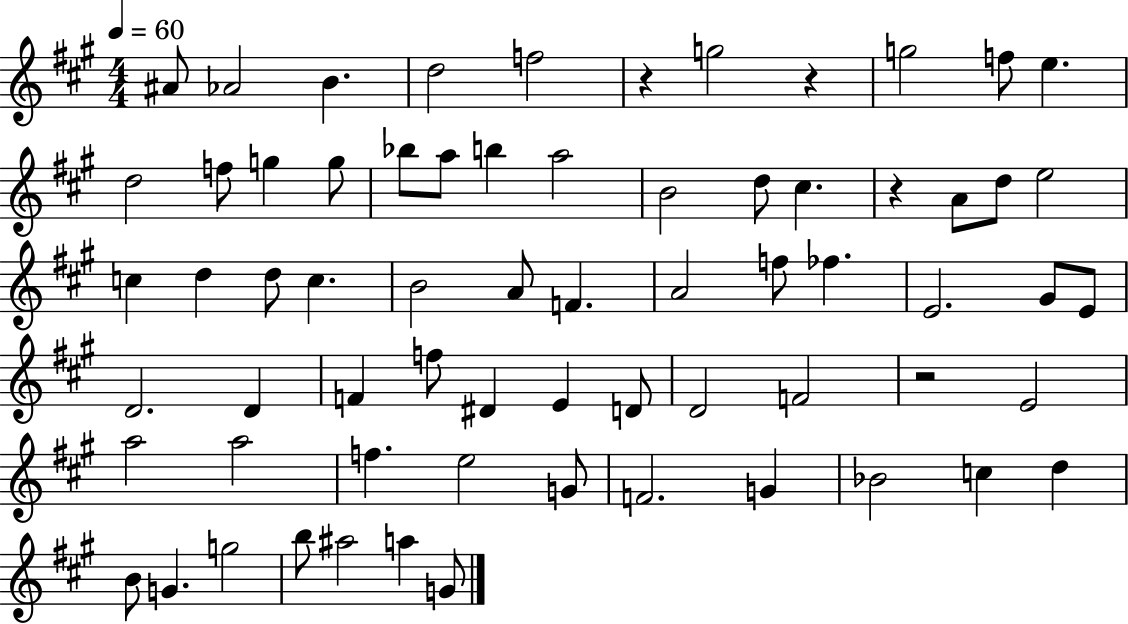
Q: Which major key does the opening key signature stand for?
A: A major